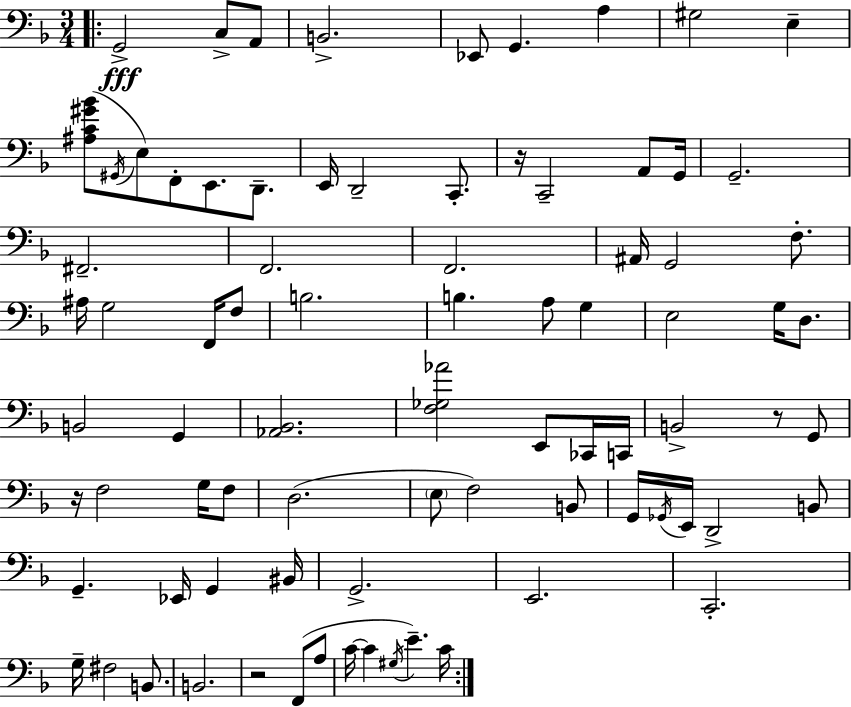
G2/h C3/e A2/e B2/h. Eb2/e G2/q. A3/q G#3/h E3/q [A#3,C4,G#4,Bb4]/e {G#2/s} E3/e F2/e E2/e. D2/e. E2/s D2/h C2/e. R/s C2/h A2/e G2/s G2/h. F#2/h. F2/h. F2/h. A#2/s G2/h F3/e. A#3/s G3/h F2/s F3/e B3/h. B3/q. A3/e G3/q E3/h G3/s D3/e. B2/h G2/q [Ab2,Bb2]/h. [F3,Gb3,Ab4]/h E2/e Cb2/s C2/s B2/h R/e G2/e R/s F3/h G3/s F3/e D3/h. E3/e F3/h B2/e G2/s {Gb2/s} E2/s D2/h B2/e G2/q. Eb2/s G2/q B#2/s G2/h. E2/h. C2/h. G3/s F#3/h B2/e. B2/h. R/h F2/e A3/e C4/s C4/q {G#3/s} E4/q. C4/s